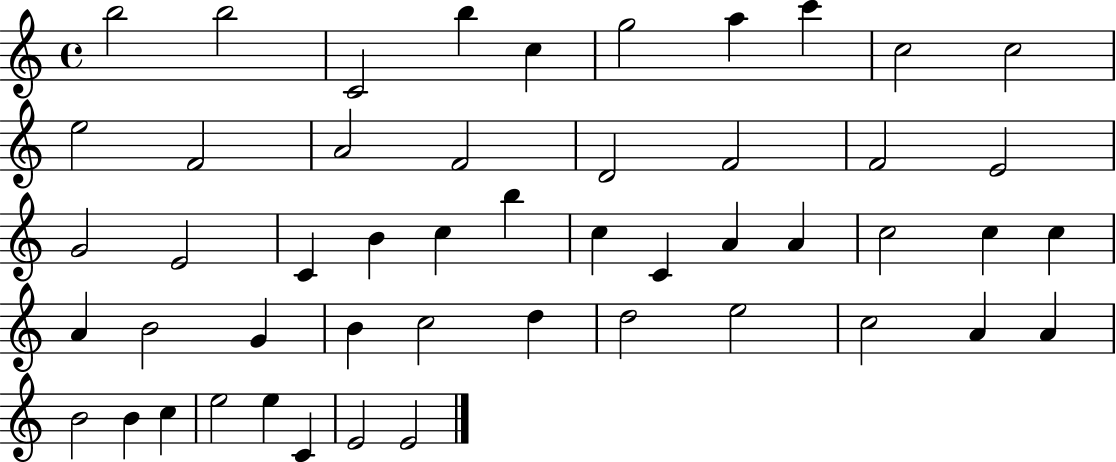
X:1
T:
M:C
L:1/8
K:C
b4 b4 | C4 b2 c2 | g4 a2 c'2 | c4 c4 |
e4 F4 | A4 F4 | D4 F4 | F4 E4 |
G4 E4 | C2 B2 c2 b2 | c2 C2 A2 A2 | c4 c2 c2 |
A2 B4 G2 | B2 c4 d2 | d4 e4 | c4 A2 A2 |
B4 B2 c2 | e4 e2 C2 | E4 E4 |]